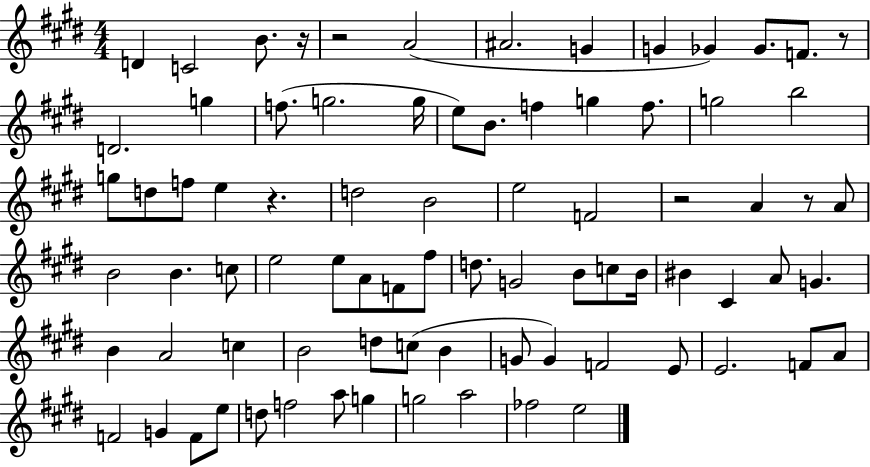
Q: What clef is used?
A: treble